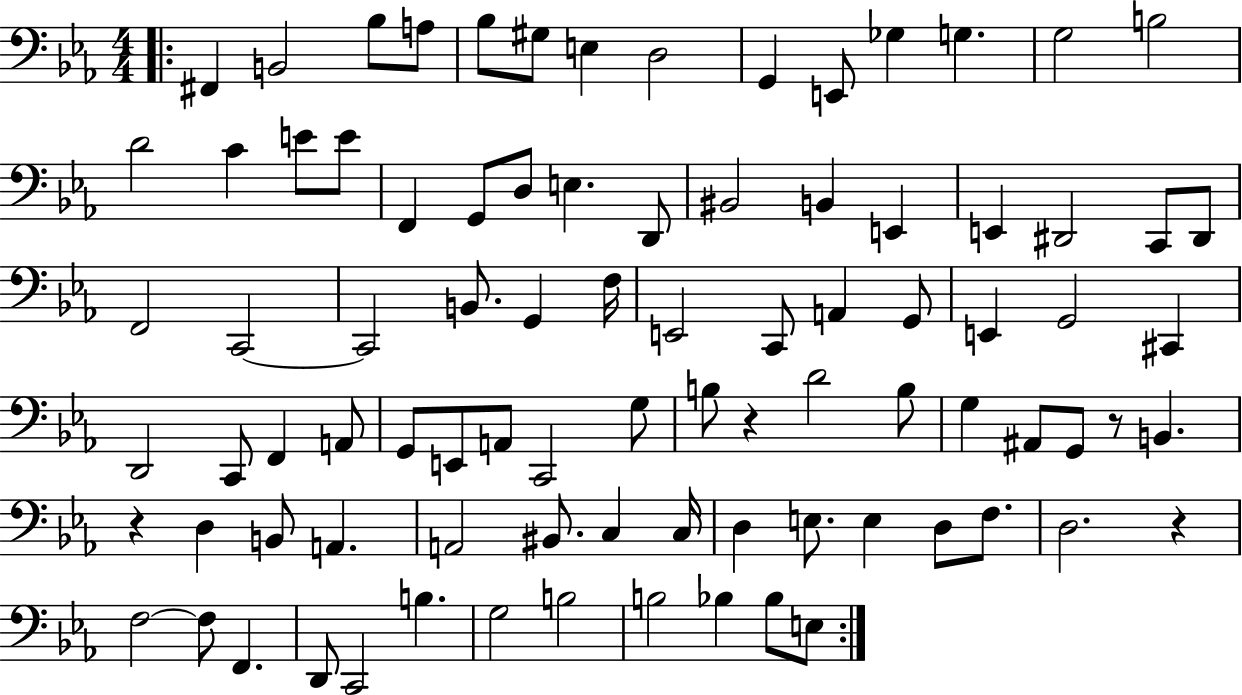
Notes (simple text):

F#2/q B2/h Bb3/e A3/e Bb3/e G#3/e E3/q D3/h G2/q E2/e Gb3/q G3/q. G3/h B3/h D4/h C4/q E4/e E4/e F2/q G2/e D3/e E3/q. D2/e B#2/h B2/q E2/q E2/q D#2/h C2/e D#2/e F2/h C2/h C2/h B2/e. G2/q F3/s E2/h C2/e A2/q G2/e E2/q G2/h C#2/q D2/h C2/e F2/q A2/e G2/e E2/e A2/e C2/h G3/e B3/e R/q D4/h B3/e G3/q A#2/e G2/e R/e B2/q. R/q D3/q B2/e A2/q. A2/h B#2/e. C3/q C3/s D3/q E3/e. E3/q D3/e F3/e. D3/h. R/q F3/h F3/e F2/q. D2/e C2/h B3/q. G3/h B3/h B3/h Bb3/q Bb3/e E3/e